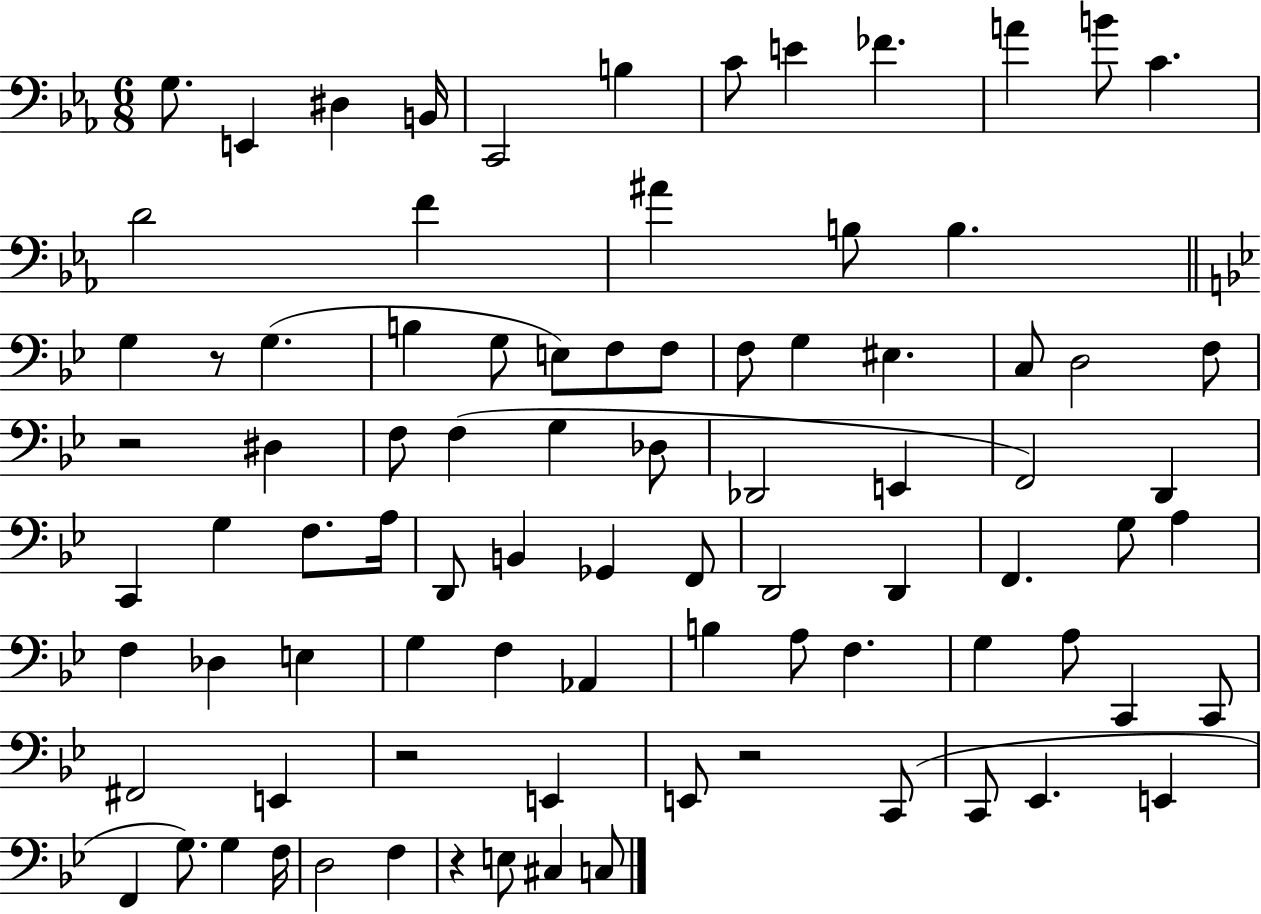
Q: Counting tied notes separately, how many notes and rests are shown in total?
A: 87